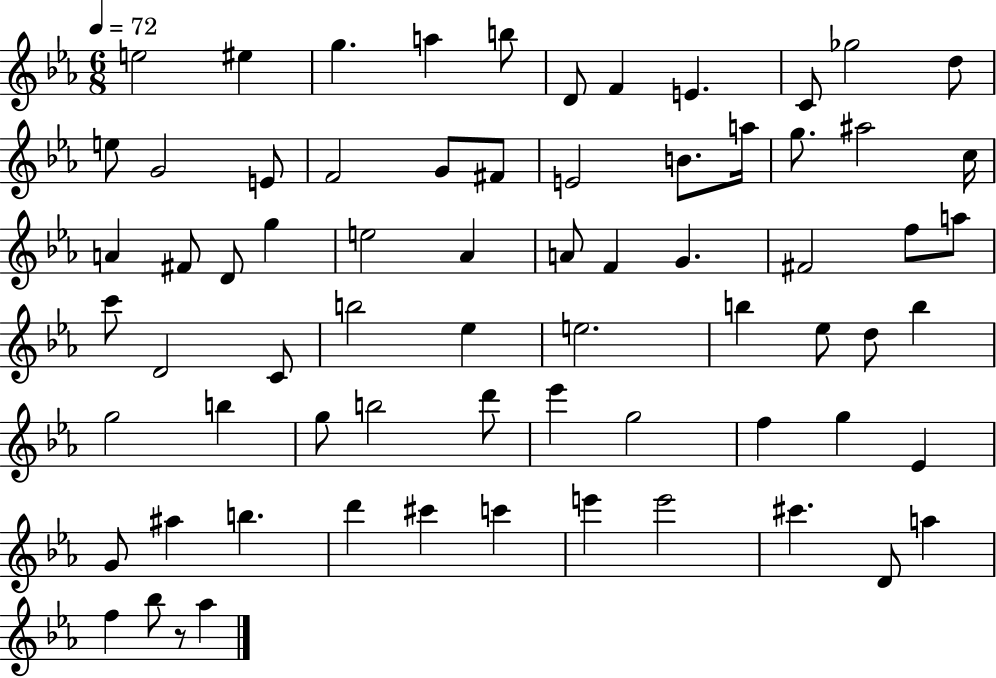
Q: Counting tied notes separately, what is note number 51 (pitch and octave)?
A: Eb6